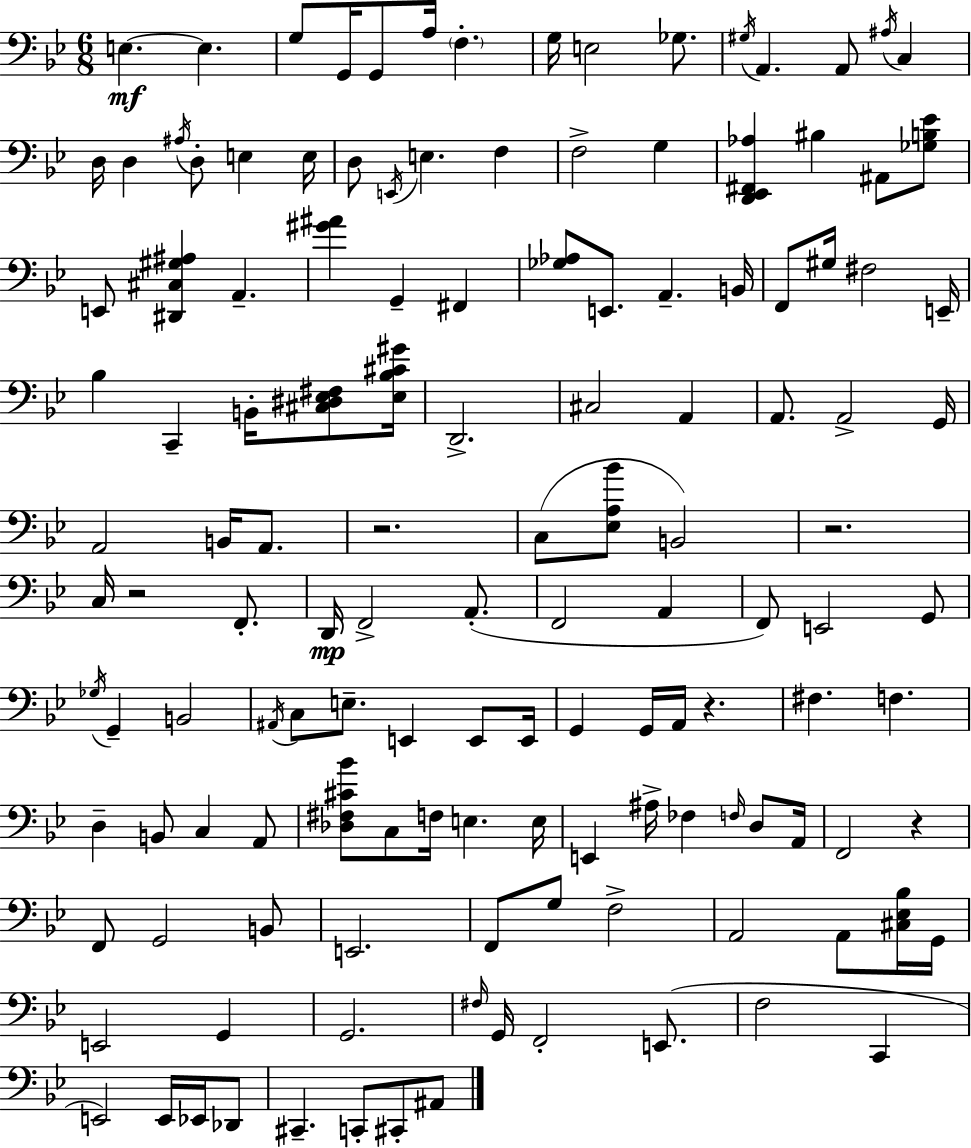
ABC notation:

X:1
T:
M:6/8
L:1/8
K:Bb clef=bass
!mf!=E,3- =E,3 | G, G,,/2 G,, A,/2 .F,3 | G,/2 =E,4 _G,3/2 | {/^G,/2} A,,3 A,, {/^A,/2} C,2 |
D,/2 D,2 {/^A,/2} .D, =E,2 =E,/2 | D, {/=E,,/2} =E,3 F,2 | !accent!F,4 G,2 | [D,,E,,^F,,_A,]2 ^B,2 ^A,, [_G,=B,E] |
=E,, [^D,,^C,^G,^A,]2 !tenuto!=A,,3 | [^G^A]2 !tenuto!=G,,2 ^F,,2 | [_G,_A,] =E,,3/2 !tenuto!=A,,3 =B,,/2 | F,, ^G,/2 ^F,4 !tenuto!=E,,/2 |
B,2 !tenuto!C,,2 .=B,,/2 [^C,^D,E,^F,] [E,_B,^C^G]/2 | !accent!D,,6 | ^C,4 A,,2 | A,,3/2 !accent!A,,4 G,,/2 |
A,,4 =B,,/2 A,,3/2 | z6 | (C, [E,A,B] =B,,4) | z6 |
C,/2 z4 .F,,3/2 | !mp!D,,/2 !accent!F,,4 (.A,,3/2 | F,,4 A,,2 | F,,) =E,,4 G,, |
{/_G,/2} !tenuto!=G,,2 =B,,4 | {/^A,,/2} C, !tenuto!=E,3/2 =E,,2 =E,, =E,,/2 | G,,2 G,,/2 A,,/2 z3 | ^F,3 =F,3 |
!tenuto!D,2 =B,, C,2 A,, | [_D,^F,^CB] =C, =F,/2 =E,3 =E,/2 | =E,,2 !accent!^A,/2 _F,2 {=F,/2} D, =A,,/2 | F,,4 z2 |
F,, G,,4 =B,, | =E,,6 | F,, G, !accent!F,4 | A,,4 A,, [^C,E,B,]/2 G,,/2 |
=E,,4 G,,2 | G,,6 | {^F,/2} G,,/2 .=F,,4 (=E,,3/2 | F,4 C,,2 |
=E,,4) =E,,/2 _E,,/2 _D,, | !tenuto!^C,,3 .=C,, .^C,, ^A,, |]